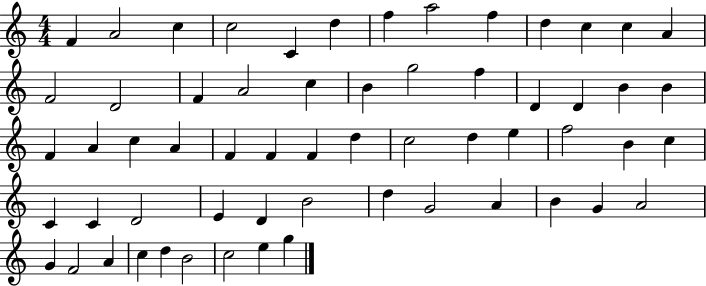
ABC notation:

X:1
T:
M:4/4
L:1/8
K:C
F2 A4 c2 | c4 C2 d2 | f2 a4 f2 | d2 c2 c2 A2 |
F4 D4 | F2 A4 c2 | B2 g4 f2 | D2 D2 B2 B2 |
F2 A2 c2 A2 | F2 F2 F2 d2 | c4 d2 e2 | f4 B2 c2 |
C2 C2 D4 | E2 D2 B4 | d2 G4 A2 | B2 G2 A4 |
G2 F4 A2 | c2 d2 B4 | c4 e2 g2 |]